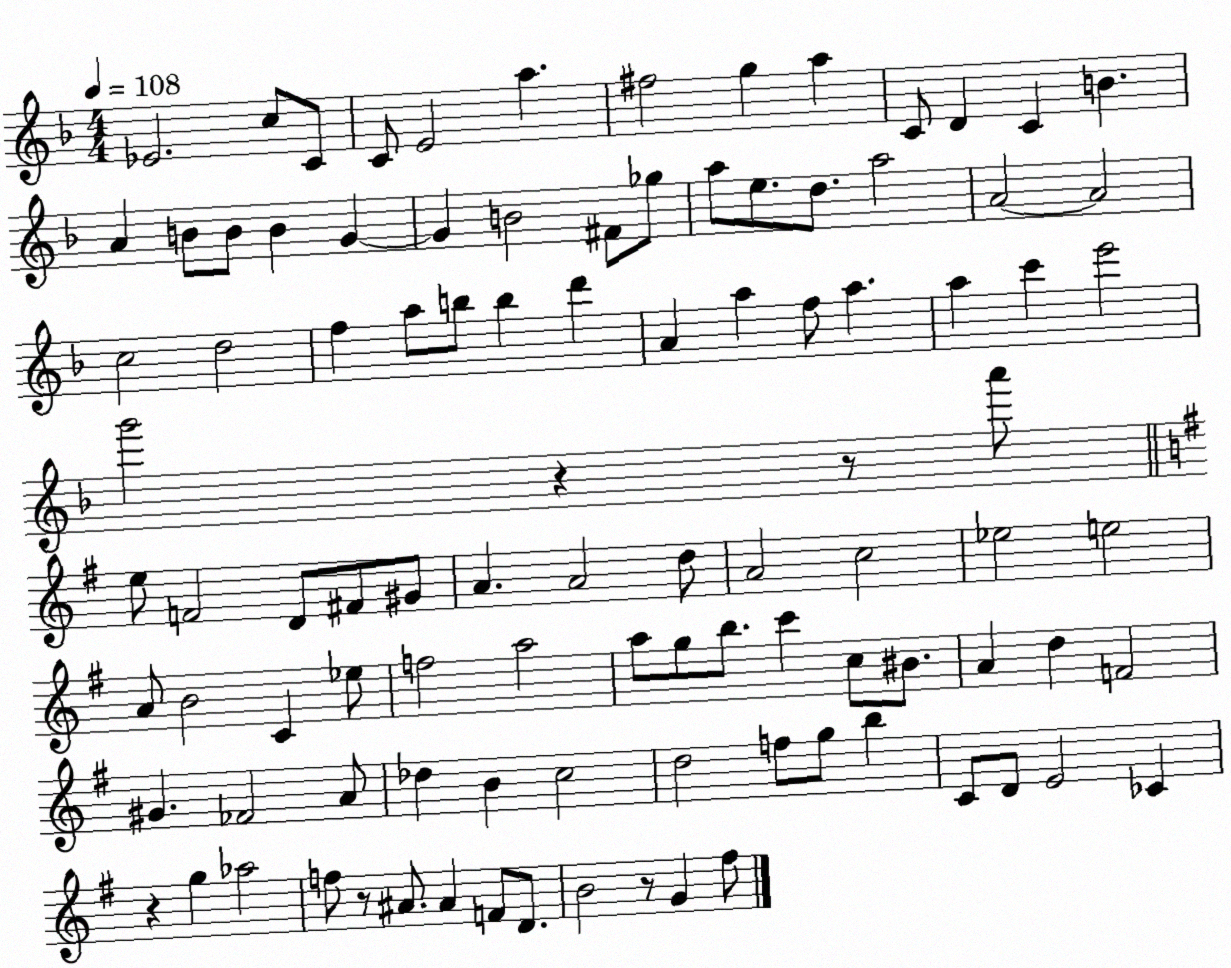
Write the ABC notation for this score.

X:1
T:
M:4/4
L:1/8
Q:1/4=108
K:F
_E6 c C | C E4 a3 | ^f4 g2 a2 | C D2 C2 =B3 |
A2 =B =B =B2 G2- | G2 =B4 ^F _g | a e3/2 d3/2 a4 | A4- A4 |
c4 d4 | f2 a =b =b2 d'2 | A2 a2 f a3 | a2 c'2 e'4 |
g'4 z2 z a' ||
K:G
e =F4 D ^F ^G | A3 A4 d | A4 c4 | _e4 =e4 |
A B4 C2 _e | =f4 a4 | a g b3/2 c'2 c ^B3/2 | A2 d2 =F4 |
^G3 _F4 A | _d2 B2 c4 | d4 =f g b2 | C D E4 _C2 |
z2 g2 _a4 | =f z ^A3/2 ^A2 =F D3/2 | B4 z G2 f |]